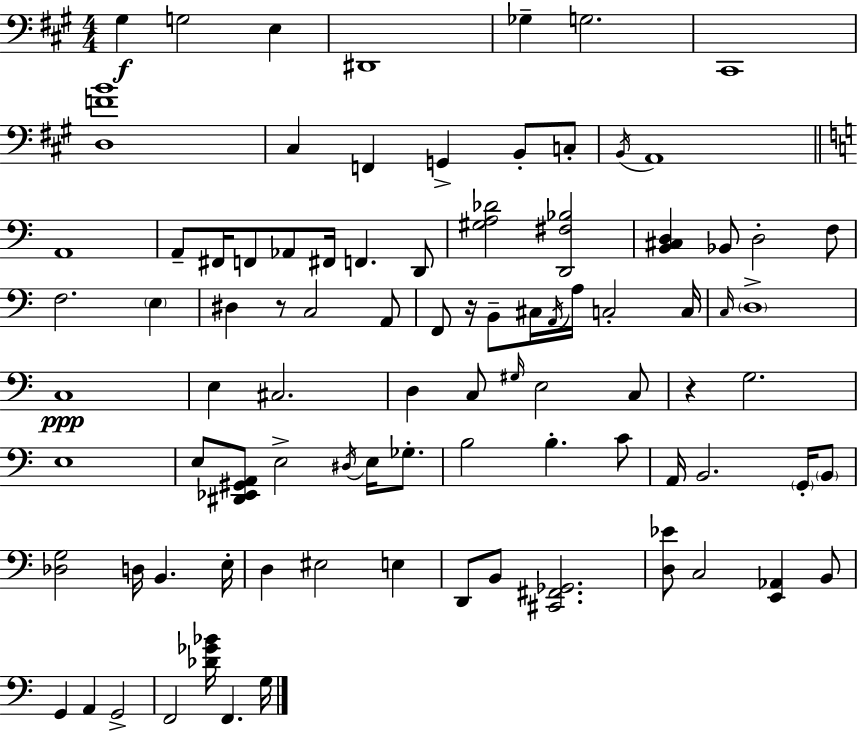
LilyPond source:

{
  \clef bass
  \numericTimeSignature
  \time 4/4
  \key a \major
  gis4\f g2 e4 | dis,1 | ges4-- g2. | cis,1 | \break <d f' b'>1 | cis4 f,4 g,4-> b,8-. c8-. | \acciaccatura { b,16 } a,1 | \bar "||" \break \key c \major a,1 | a,8-- fis,16 f,8 aes,8 fis,16 f,4. d,8 | <gis a des'>2 <d, fis bes>2 | <b, cis d>4 bes,8 d2-. f8 | \break f2. \parenthesize e4 | dis4 r8 c2 a,8 | f,8 r16 b,8-- cis16 \acciaccatura { a,16 } a16 c2-. c16 | \grace { c16 } \parenthesize d1-> | \break c1\ppp | e4 cis2. | d4 c8 \grace { gis16 } e2 c8 | r4 g2. | \break e1 | e8 <dis, ees, gis, a,>8 e2-> \acciaccatura { dis16 } e16 ges8.-. | b2 b4.-. c'8 | a,16 b,2. \parenthesize g,16-. \parenthesize b,8 | \break <des g>2 d16 b,4. e16-. | d4 eis2 e4 | d,8 b,8 <cis, fis, ges,>2. | <d ees'>8 c2 <e, aes,>4 b,8 | \break g,4 a,4 g,2-> | f,2 <des' ges' bes'>16 f,4. g16 | \bar "|."
}